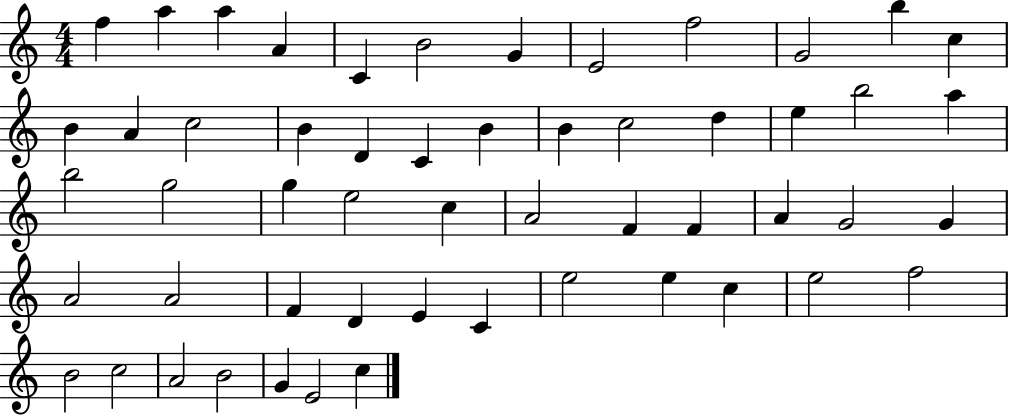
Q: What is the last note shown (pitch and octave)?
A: C5